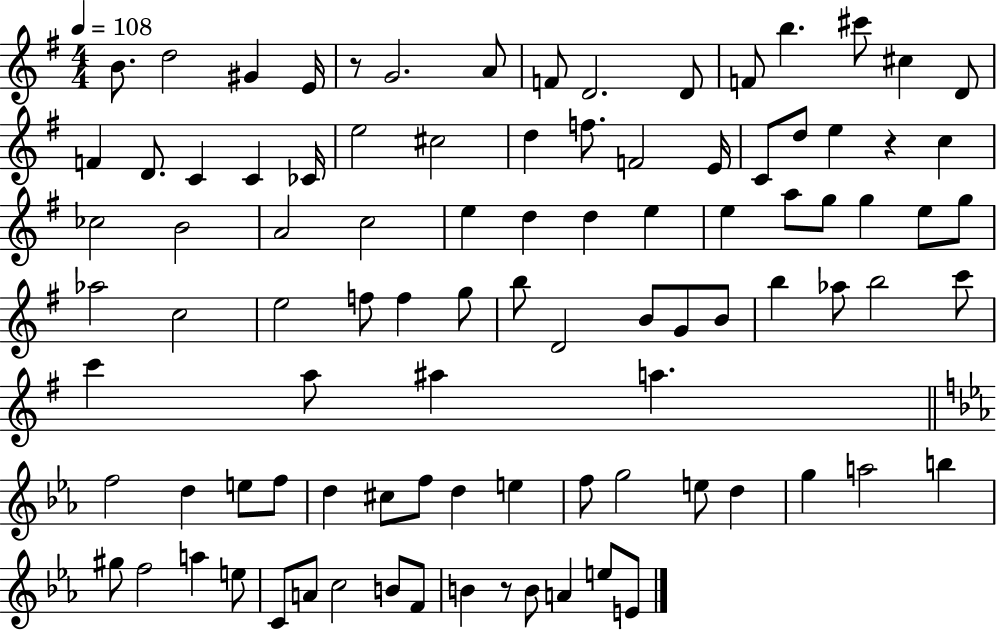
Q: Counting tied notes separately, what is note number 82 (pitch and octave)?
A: E5